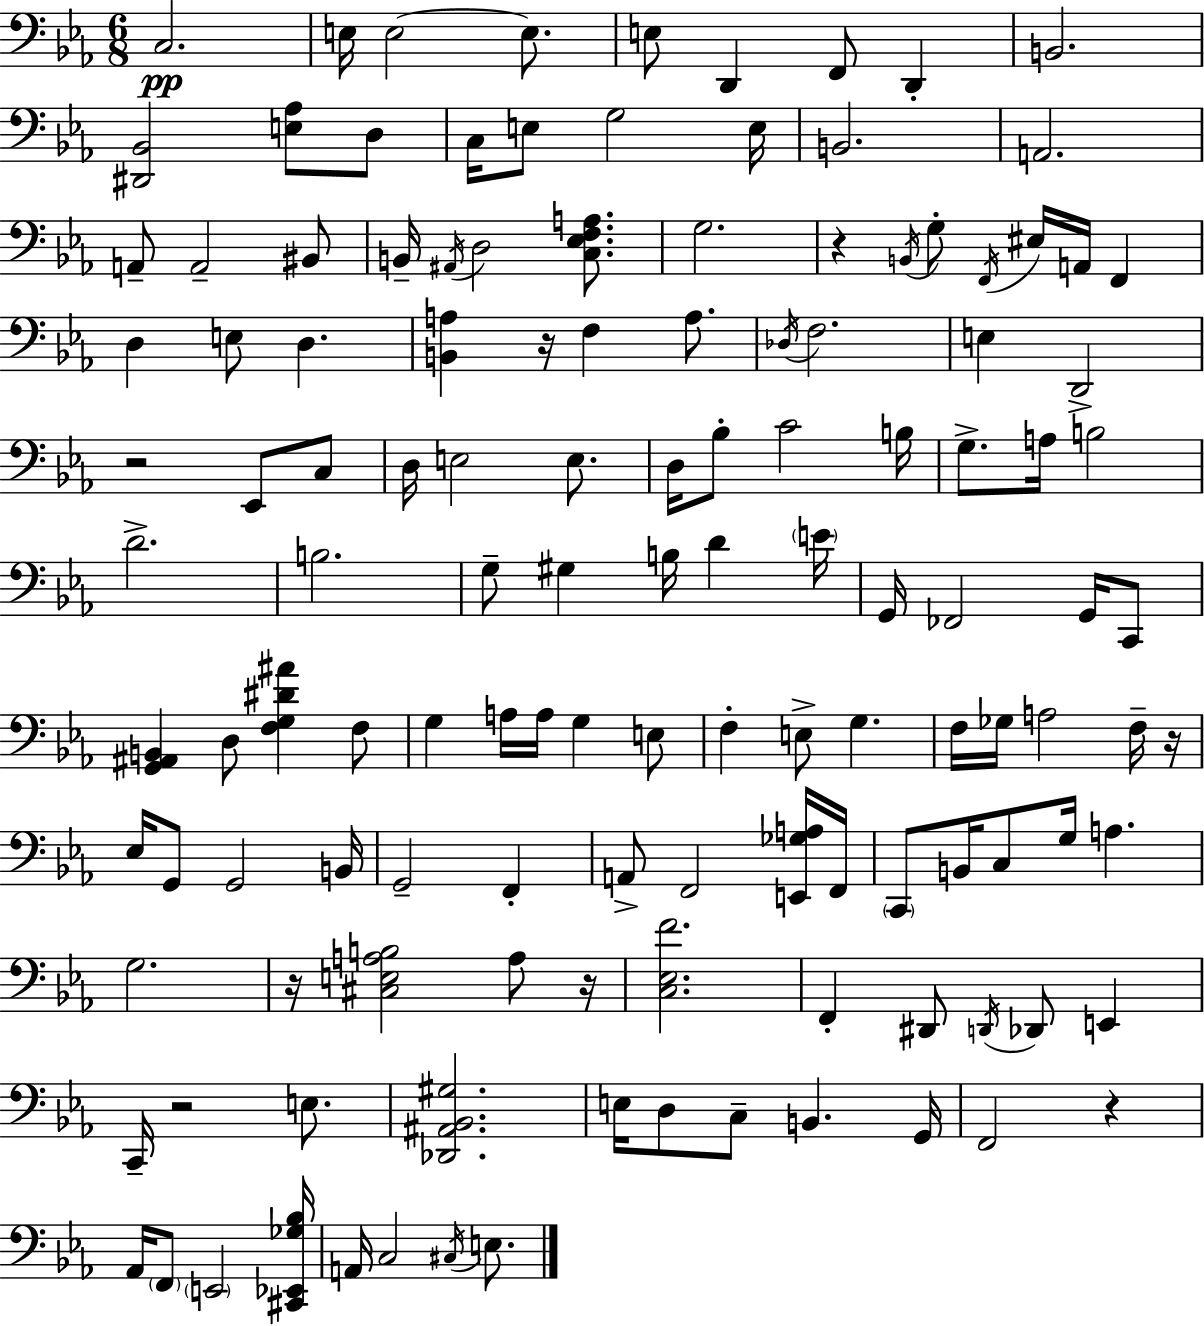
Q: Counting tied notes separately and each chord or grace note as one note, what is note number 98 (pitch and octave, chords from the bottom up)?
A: [C#3,E3,A3,B3]